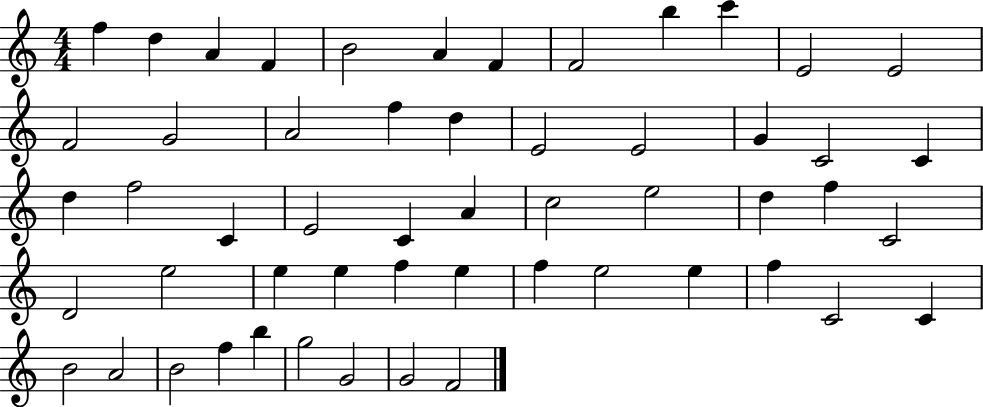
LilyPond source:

{
  \clef treble
  \numericTimeSignature
  \time 4/4
  \key c \major
  f''4 d''4 a'4 f'4 | b'2 a'4 f'4 | f'2 b''4 c'''4 | e'2 e'2 | \break f'2 g'2 | a'2 f''4 d''4 | e'2 e'2 | g'4 c'2 c'4 | \break d''4 f''2 c'4 | e'2 c'4 a'4 | c''2 e''2 | d''4 f''4 c'2 | \break d'2 e''2 | e''4 e''4 f''4 e''4 | f''4 e''2 e''4 | f''4 c'2 c'4 | \break b'2 a'2 | b'2 f''4 b''4 | g''2 g'2 | g'2 f'2 | \break \bar "|."
}